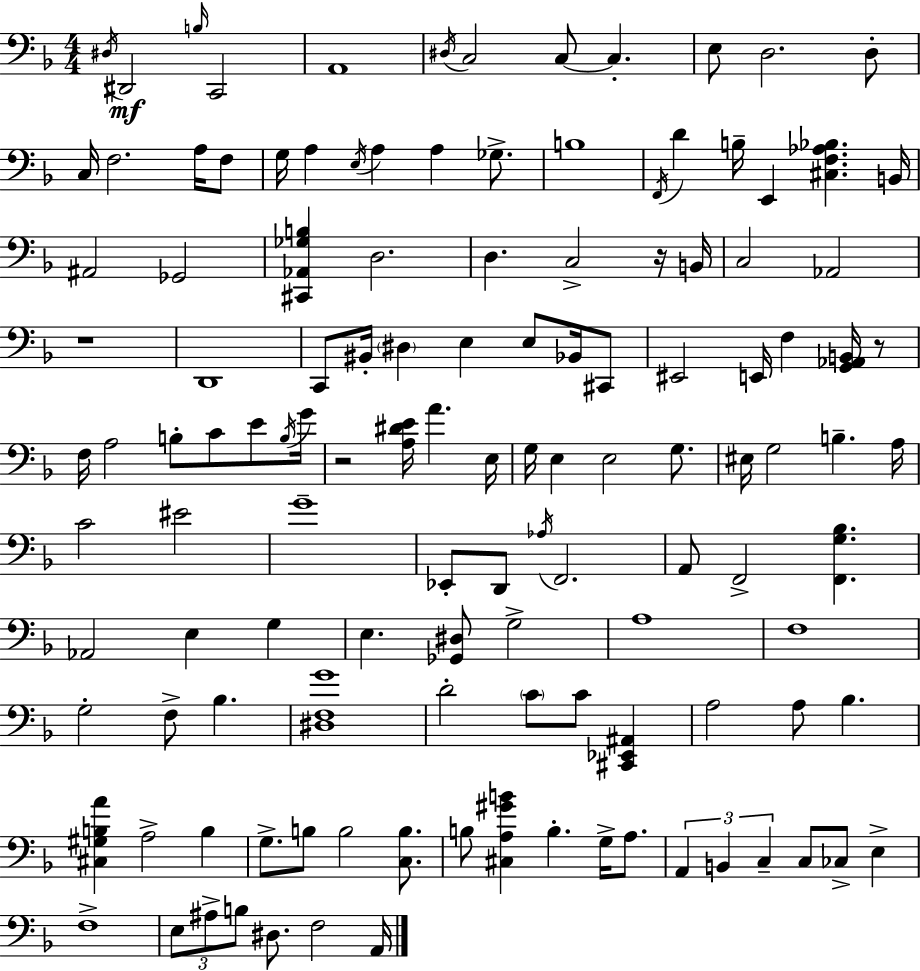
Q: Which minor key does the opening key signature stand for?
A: D minor